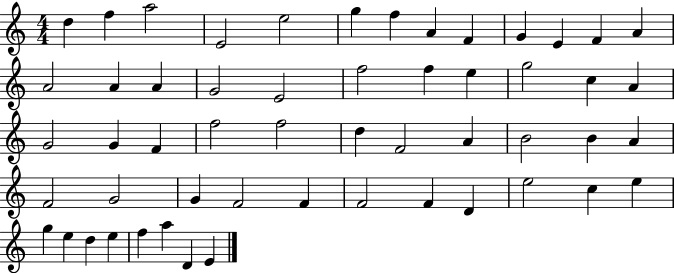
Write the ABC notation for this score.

X:1
T:
M:4/4
L:1/8
K:C
d2 f2 a4 | E4 e4 | g2 f2 A2 F2 | G2 E2 F2 A2 |
A4 A2 A2 | G4 E4 | f4 f2 e2 | g4 c2 A2 |
G4 G2 F2 | f4 f4 | d2 F4 A2 | B4 B2 A2 |
F4 G4 | G2 F4 F2 | F4 F2 D2 | e4 c2 e2 |
g2 e2 d2 e2 | f2 a2 D2 E2 |]